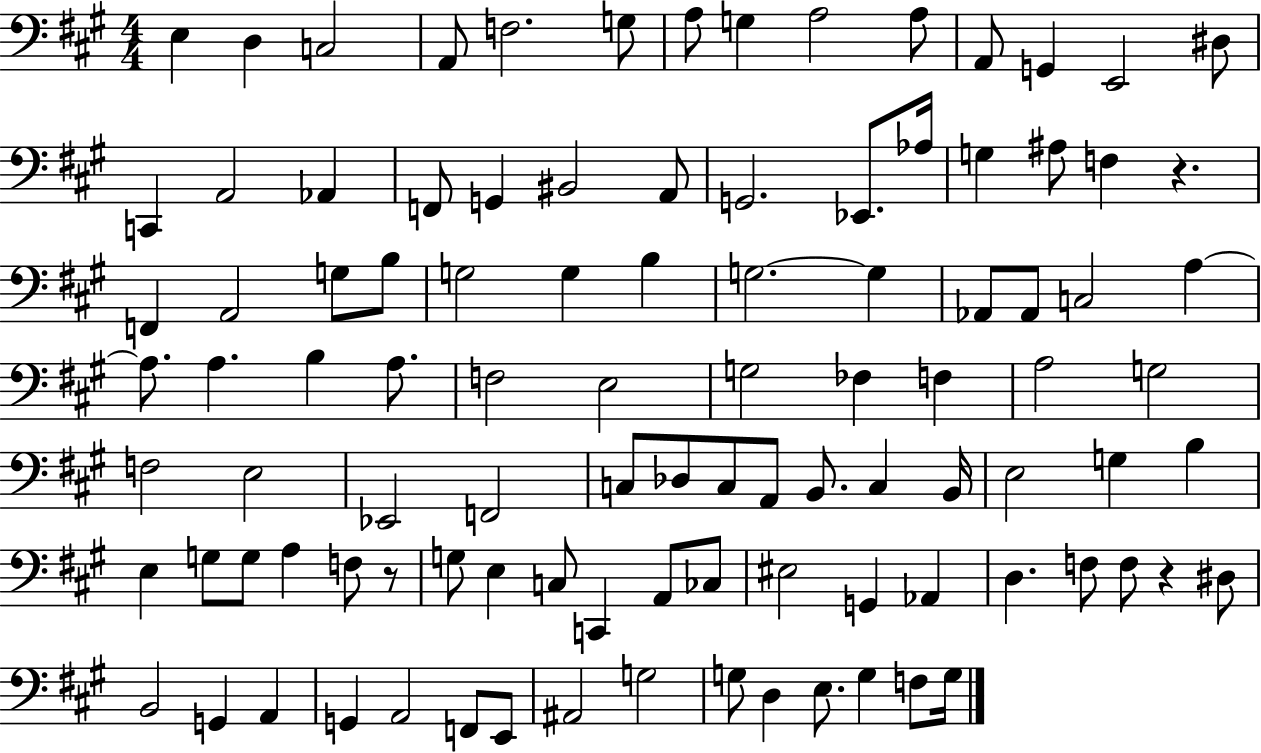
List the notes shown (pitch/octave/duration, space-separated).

E3/q D3/q C3/h A2/e F3/h. G3/e A3/e G3/q A3/h A3/e A2/e G2/q E2/h D#3/e C2/q A2/h Ab2/q F2/e G2/q B#2/h A2/e G2/h. Eb2/e. Ab3/s G3/q A#3/e F3/q R/q. F2/q A2/h G3/e B3/e G3/h G3/q B3/q G3/h. G3/q Ab2/e Ab2/e C3/h A3/q A3/e. A3/q. B3/q A3/e. F3/h E3/h G3/h Fb3/q F3/q A3/h G3/h F3/h E3/h Eb2/h F2/h C3/e Db3/e C3/e A2/e B2/e. C3/q B2/s E3/h G3/q B3/q E3/q G3/e G3/e A3/q F3/e R/e G3/e E3/q C3/e C2/q A2/e Cb3/e E#3/h G2/q Ab2/q D3/q. F3/e F3/e R/q D#3/e B2/h G2/q A2/q G2/q A2/h F2/e E2/e A#2/h G3/h G3/e D3/q E3/e. G3/q F3/e G3/s